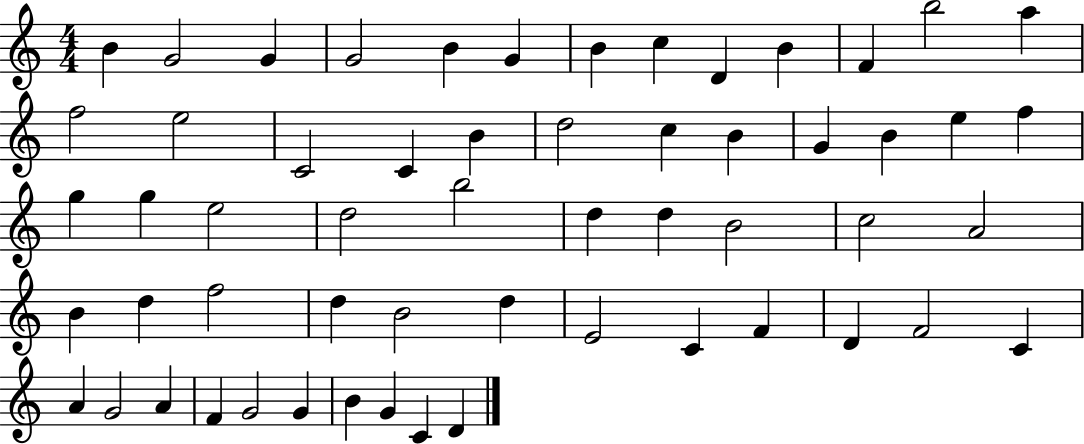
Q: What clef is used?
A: treble